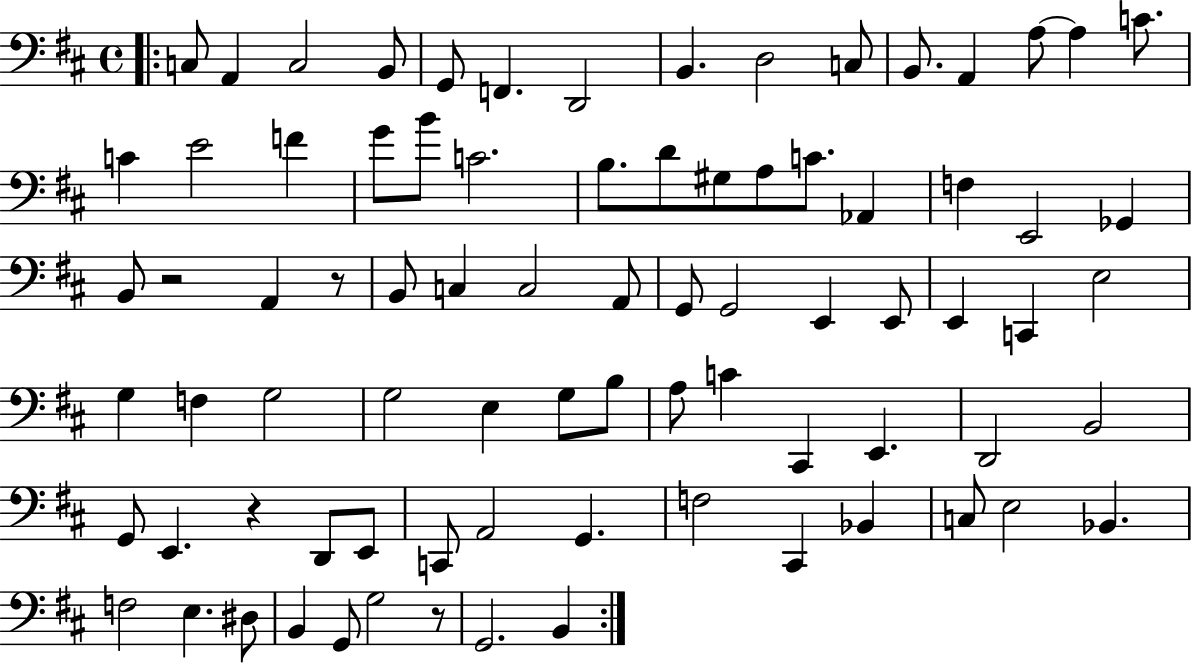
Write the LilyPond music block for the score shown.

{
  \clef bass
  \time 4/4
  \defaultTimeSignature
  \key d \major
  \repeat volta 2 { \bar ".|:" c8 a,4 c2 b,8 | g,8 f,4. d,2 | b,4. d2 c8 | b,8. a,4 a8~ a4 c'8. | \break c'4 e'2 f'4 | g'8 b'8 c'2. | b8. d'8 gis8 a8 c'8. aes,4 | f4 e,2 ges,4 | \break b,8 r2 a,4 r8 | b,8 c4 c2 a,8 | g,8 g,2 e,4 e,8 | e,4 c,4 e2 | \break g4 f4 g2 | g2 e4 g8 b8 | a8 c'4 cis,4 e,4. | d,2 b,2 | \break g,8 e,4. r4 d,8 e,8 | c,8 a,2 g,4. | f2 cis,4 bes,4 | c8 e2 bes,4. | \break f2 e4. dis8 | b,4 g,8 g2 r8 | g,2. b,4 | }
}